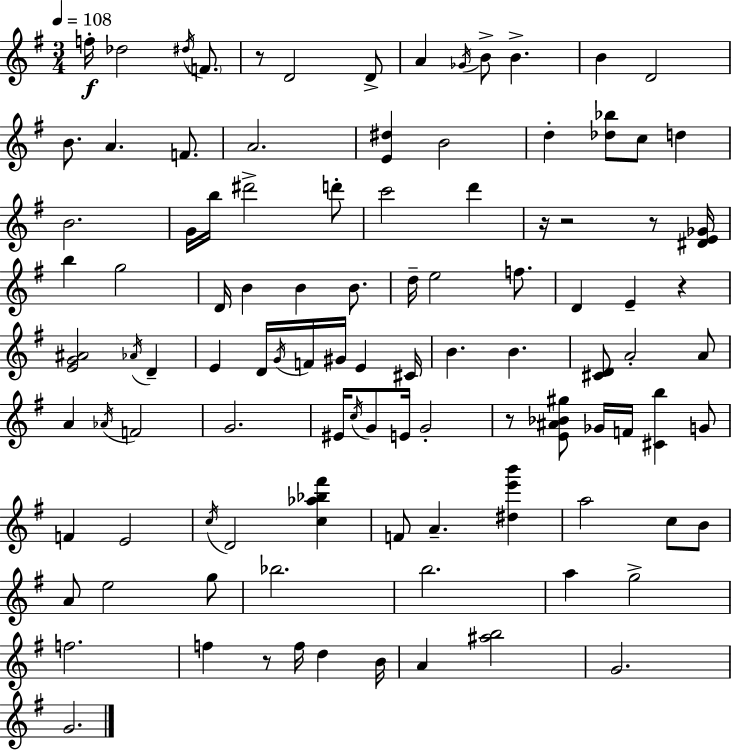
{
  \clef treble
  \numericTimeSignature
  \time 3/4
  \key g \major
  \tempo 4 = 108
  f''16-.\f des''2 \acciaccatura { dis''16 } \parenthesize f'8. | r8 d'2 d'8-> | a'4 \acciaccatura { ges'16 } b'8-> b'4.-> | b'4 d'2 | \break b'8. a'4. f'8. | a'2. | <e' dis''>4 b'2 | d''4-. <des'' bes''>8 c''8 d''4 | \break b'2. | g'16 b''16 dis'''2-> d'''8-. | c'''2 d'''4 | r16 r2 r8 <dis' e' ges'>16 | \break b''4 g''2 | d'16 b'4 b'4 b'8. | d''16-- e''2 f''8. | d'4 e'4-- r4 | \break <e' g' ais'>2 \acciaccatura { aes'16 } d'4-- | e'4 d'16 \acciaccatura { g'16 } f'16 gis'16 e'4 cis'16 | b'4. b'4. | <cis' d'>8 a'2-. a'8 | \break a'4 \acciaccatura { aes'16 } f'2 | g'2. | eis'16 \acciaccatura { c''16 } g'8 e'16 g'2-. | r8 <e' ais' bes' gis''>8 ges'16 f'16 <cis' b''>4 g'8 | \break f'4 e'2 | \acciaccatura { c''16 } d'2 <c'' aes'' bes'' fis'''>4 | f'8 a'4.-- <dis'' e''' b'''>4 | a''2 c''8 b'8 | \break a'8 e''2 g''8 | bes''2. | b''2. | a''4 g''2-> | \break f''2. | f''4 r8 f''16 d''4 b'16 | a'4 <ais'' b''>2 | g'2. | \break g'2. | \bar "|."
}